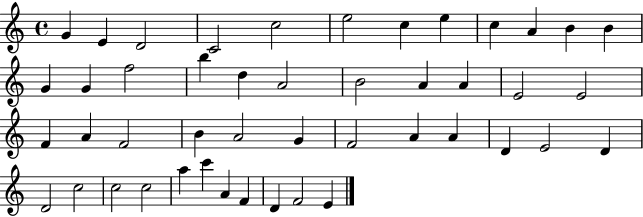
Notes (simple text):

G4/q E4/q D4/h C4/h C5/h E5/h C5/q E5/q C5/q A4/q B4/q B4/q G4/q G4/q F5/h B5/q D5/q A4/h B4/h A4/q A4/q E4/h E4/h F4/q A4/q F4/h B4/q A4/h G4/q F4/h A4/q A4/q D4/q E4/h D4/q D4/h C5/h C5/h C5/h A5/q C6/q A4/q F4/q D4/q F4/h E4/q